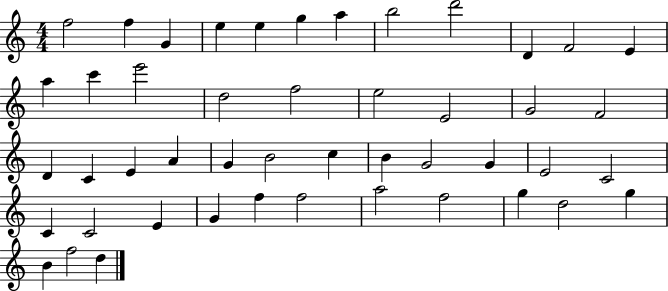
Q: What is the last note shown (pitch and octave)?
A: D5